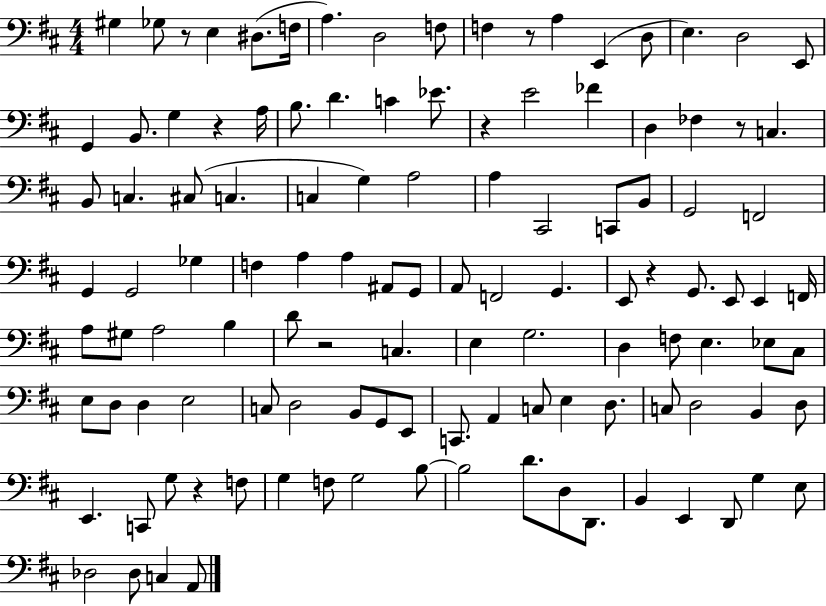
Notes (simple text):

G#3/q Gb3/e R/e E3/q D#3/e. F3/s A3/q. D3/h F3/e F3/q R/e A3/q E2/q D3/e E3/q. D3/h E2/e G2/q B2/e. G3/q R/q A3/s B3/e. D4/q. C4/q Eb4/e. R/q E4/h Fb4/q D3/q Fb3/q R/e C3/q. B2/e C3/q. C#3/e C3/q. C3/q G3/q A3/h A3/q C#2/h C2/e B2/e G2/h F2/h G2/q G2/h Gb3/q F3/q A3/q A3/q A#2/e G2/e A2/e F2/h G2/q. E2/e R/q G2/e. E2/e E2/q F2/s A3/e G#3/e A3/h B3/q D4/e R/h C3/q. E3/q G3/h. D3/q F3/e E3/q. Eb3/e C#3/e E3/e D3/e D3/q E3/h C3/e D3/h B2/e G2/e E2/e C2/e. A2/q C3/e E3/q D3/e. C3/e D3/h B2/q D3/e E2/q. C2/e G3/e R/q F3/e G3/q F3/e G3/h B3/e B3/h D4/e. D3/e D2/e. B2/q E2/q D2/e G3/q E3/e Db3/h Db3/e C3/q A2/e